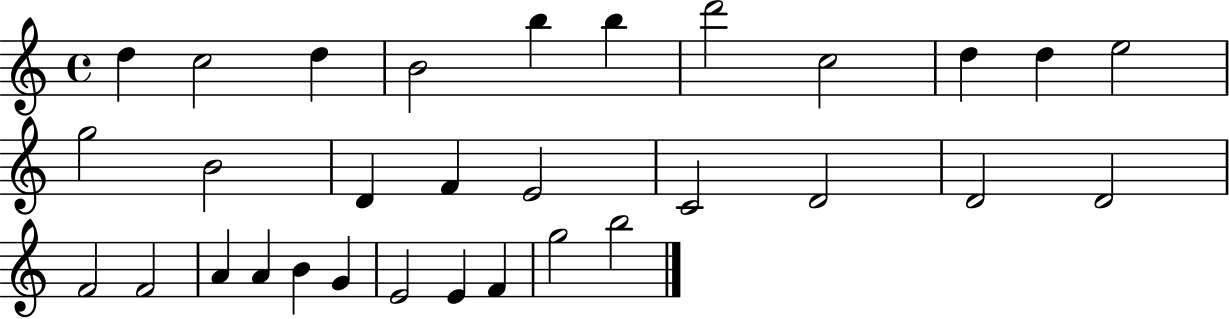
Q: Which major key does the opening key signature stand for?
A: C major